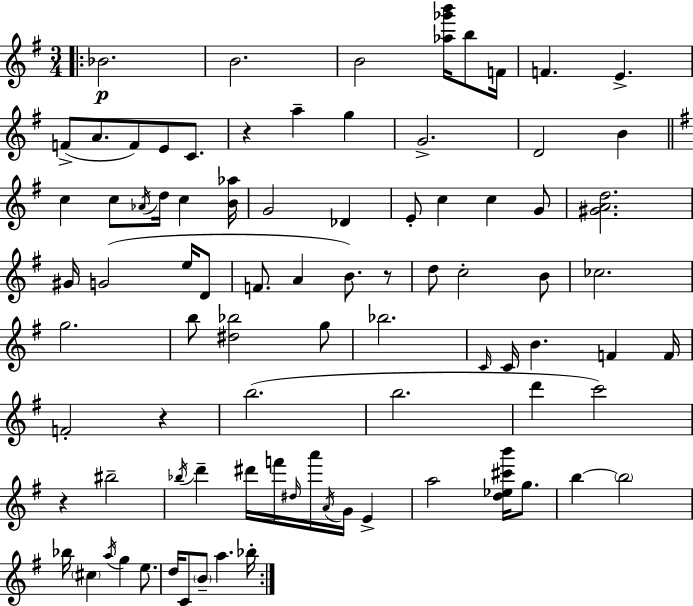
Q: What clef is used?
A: treble